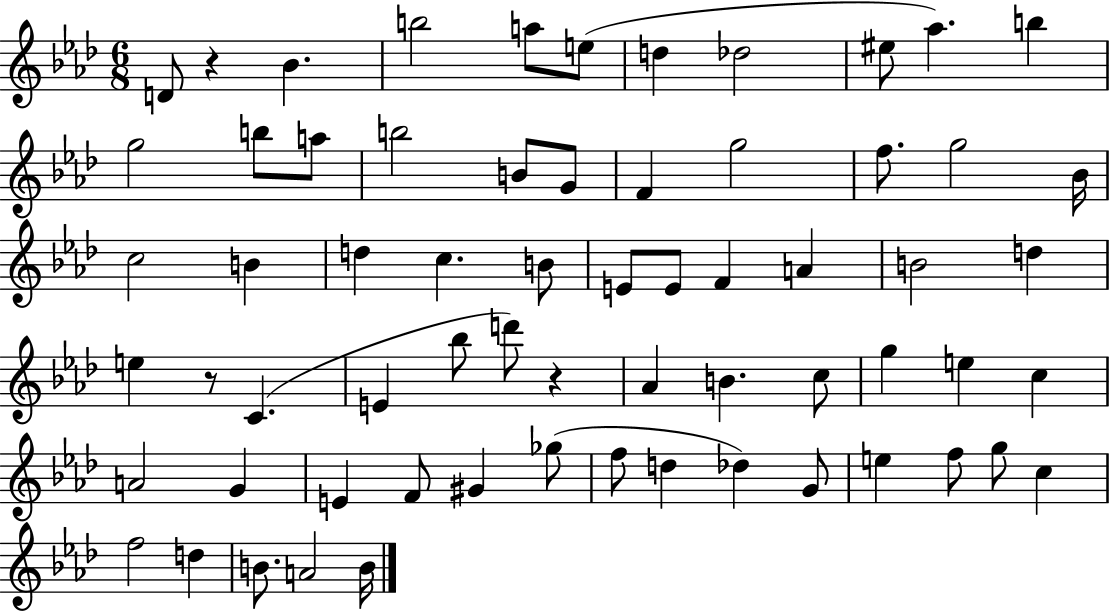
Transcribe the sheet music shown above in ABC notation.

X:1
T:
M:6/8
L:1/8
K:Ab
=D z2 B3 | =b4 =a (=e | =d2 _d4 | ^e a3) =b2 |
g4 =b =a | =b4 =B G | F2 g4 | f3/2 g4 B/2 |
c4 =B2 | =d2 c3 =B | =E =E F2 =A2 | =B4 =d2 |
=e2 z (C3 | =E2 b =d') z2 | A2 =B3 c | g2 =e2 c2 |
=A4 G2 | =E2 F ^G2 (_g | f =d2 _d2) G | =e2 f g c2 |
f4 =d2 | =B3/2 =A4 =B/2 |]